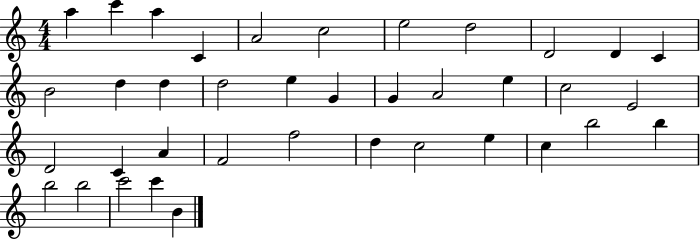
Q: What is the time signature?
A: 4/4